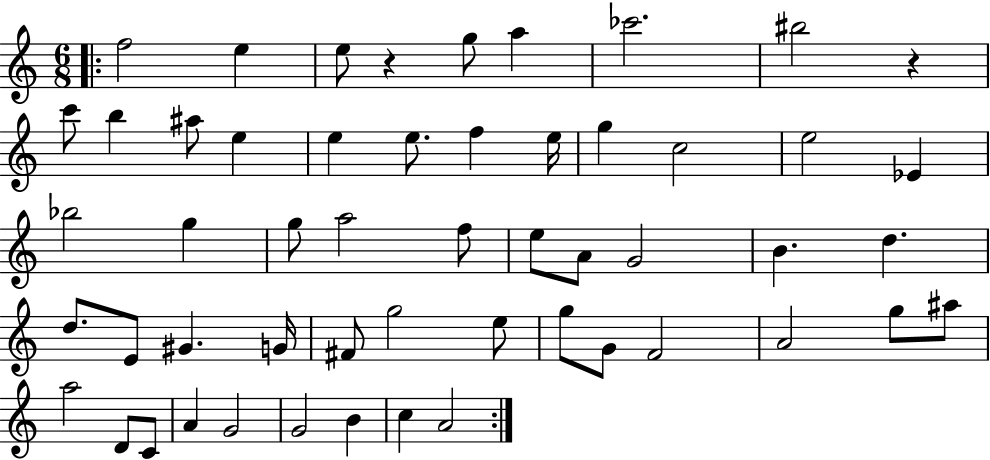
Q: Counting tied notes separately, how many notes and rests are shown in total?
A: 53